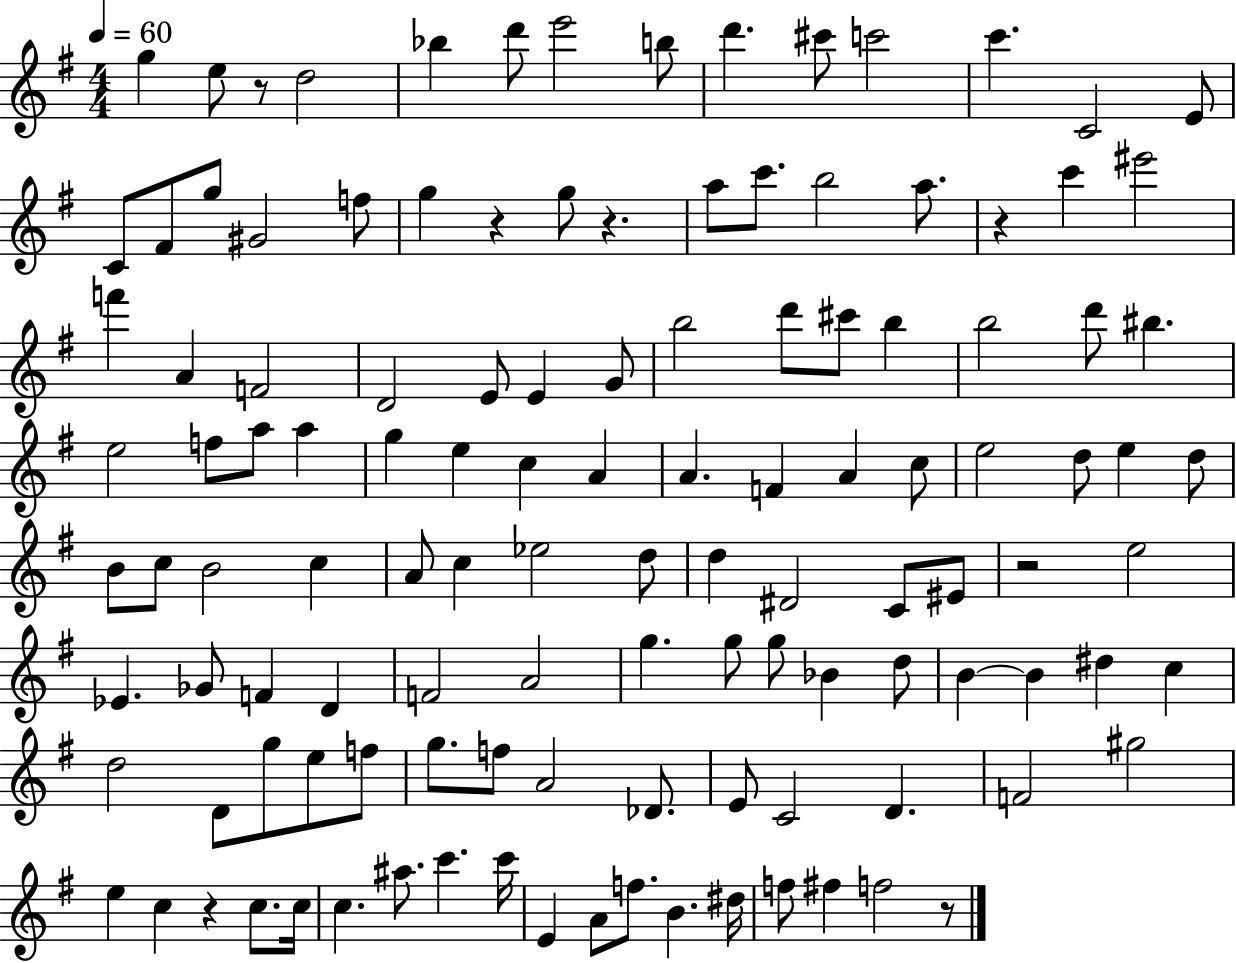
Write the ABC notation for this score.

X:1
T:
M:4/4
L:1/8
Q:1/4=60
K:G
g2 e z d4 | _b2 d' e'4 =b | d'3 ^c' =c'4 | c'3 C4 E |
C F g ^G4 =f | g2 z2 g z3 | a c'3/2 b4 a3/2 | z2 c'2 ^e'4 |
=f'2 A2 =F4 | D4 E E2 G | b4 d' ^c' b2 | b4 d' ^b3 |
e4 =f a a2 | g2 e2 c2 A2 | A3 =F2 A2 c | e4 d e2 d |
B c B4 c2 | A c2 _e4 d | d2 ^D4 C ^E | z4 e4 |
_E3 _G =F2 D2 | =F4 A4 | g3 g g _B2 d | B2- B2 ^d2 c2 |
d4 D g e =f | g3/2 =f A4 _D3/2 | E C4 D3 | =F4 ^g4 |
e2 c2 z2 c3/2 c/2 | c3 ^a3/2 c'3 c'/2 | E2 A =f3/2 B3 ^d/2 | =f ^f2 =f4 z |]